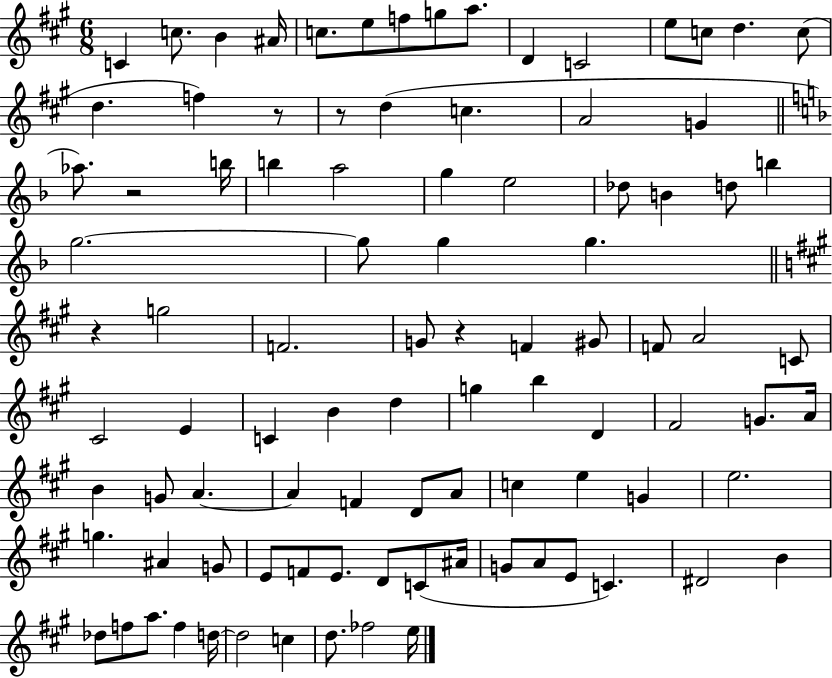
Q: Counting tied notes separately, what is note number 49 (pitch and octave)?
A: G5